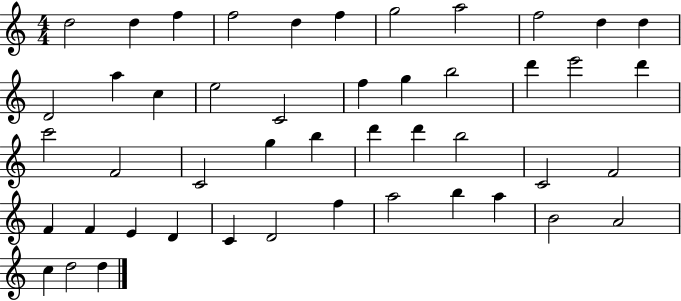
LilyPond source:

{
  \clef treble
  \numericTimeSignature
  \time 4/4
  \key c \major
  d''2 d''4 f''4 | f''2 d''4 f''4 | g''2 a''2 | f''2 d''4 d''4 | \break d'2 a''4 c''4 | e''2 c'2 | f''4 g''4 b''2 | d'''4 e'''2 d'''4 | \break c'''2 f'2 | c'2 g''4 b''4 | d'''4 d'''4 b''2 | c'2 f'2 | \break f'4 f'4 e'4 d'4 | c'4 d'2 f''4 | a''2 b''4 a''4 | b'2 a'2 | \break c''4 d''2 d''4 | \bar "|."
}